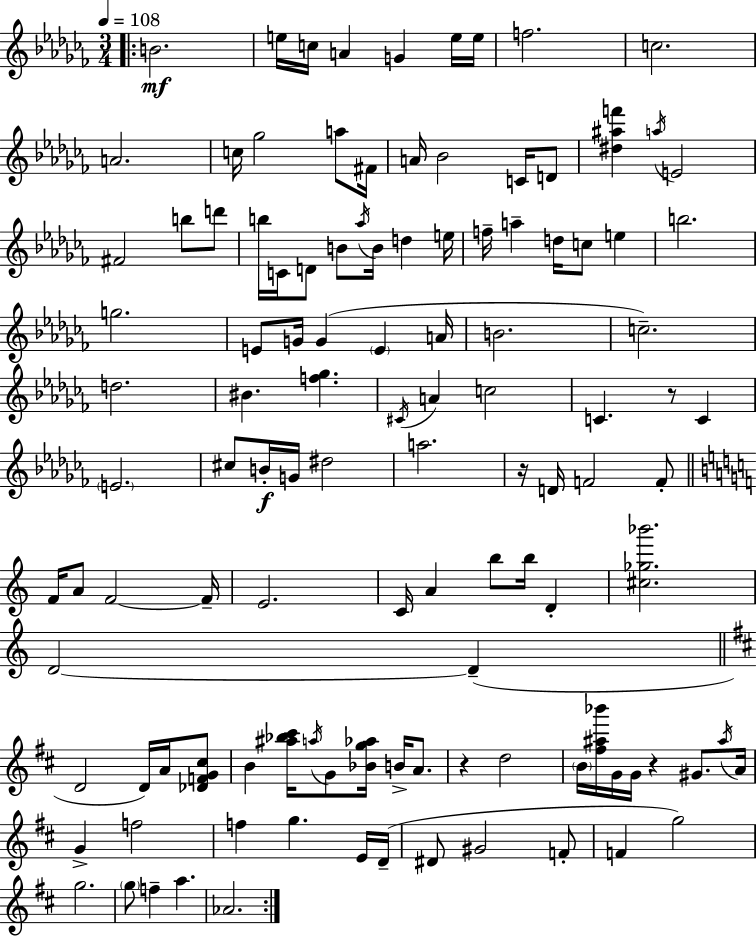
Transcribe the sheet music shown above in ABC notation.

X:1
T:
M:3/4
L:1/8
Q:1/4=108
K:Abm
|: !mf!=B6 | =e/2 =c/2 =A2 =G2 =e/2 =e/2 | =f6 | =c6 |
=A6 | =c/2 g4 =a ^F/2 | =A/2 B4 =C/2 =D | [^d^a=f']2 {/=a/2} =E4 |
^F4 =b =d' | =b/2 =C/2 =D =B {/a/2} =B/2 =d2 =e/2 | !tenuto!=f/2 !tenuto!=a2 =d/2 =c =e2 | =b6 |
=g6 | =E =G/2 (=G2 =E2 =A/2 | =B6 | !tenuto!=c6) |
=d6 | ^B3 [=fg]3 | {/^C/2} =A2 =c4 | =C3 z =C2 |
=E6 | ^c !f!.=B/2 =G/2 ^d4 | =a6 | z/2 =D/2 =F4 .=F ||
K:Am
F/2 A F4- !tenuto!F/2 | E6 | C/2 A2 b b/2 .D2 | [^c_g_b']6 |
D4- (!tenuto!D2 ||
K:D
D4 D/2) A/2 [_D=FGc] | B2 [^a_bc']/2 {/=a/2} G [_Bg_a]/2 !accent!=B/2 =A3/2 | z2 d4 | B/2 [f^a_b']/2 G/2 G/2 z2 ^G3/2 {/^a/2} =A/2 |
!accent!G2 =f4 | =f2 g3 E/2 (!tenuto!D/2 | ^D ^G4 .=F | =F2 g4) |
g6 | g !tenuto!=f2 a3 | _A6 :|